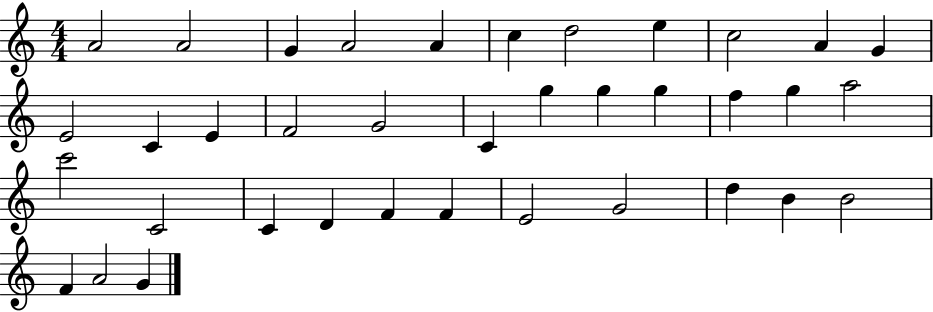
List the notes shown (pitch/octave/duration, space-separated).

A4/h A4/h G4/q A4/h A4/q C5/q D5/h E5/q C5/h A4/q G4/q E4/h C4/q E4/q F4/h G4/h C4/q G5/q G5/q G5/q F5/q G5/q A5/h C6/h C4/h C4/q D4/q F4/q F4/q E4/h G4/h D5/q B4/q B4/h F4/q A4/h G4/q